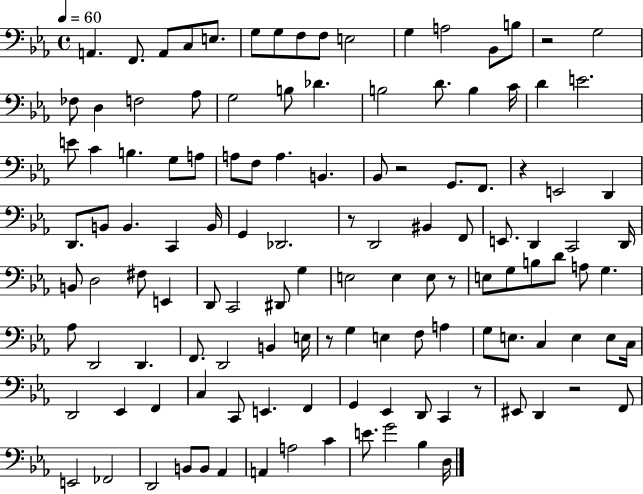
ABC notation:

X:1
T:
M:C
L:1/8
Q:1/4=60
K:Eb clef=bass
=A,,3 F,,3/2 =A,, C, =E,3/2 | G, G, F, F, =E,4 | G,2 =A,4 B,, =B, | z4 G,4 |
_F, D,2 =F,4 A, | G,4 =B, _D3 | =B,4 D3/2 =B,2 C/2 | D2 =E6 |
=E C2 =B,3 G, =A, | =A, F, =A,3 =B,,3 | B,, z4 G,,3/2 F,,3/2 | z2 =E,,4 D,,2 |
D,,3/2 =B,, =B,,3 C,,2 =B,,/2 | G,,2 _D,,6 | z D,,4 ^B,,2 F,, | =E,,3/2 D,,2 C,,4 D,,/2 |
=B,, D,4 ^F, =E,,2 | D,, C,,4 ^D,, G,2 | =E,4 =E,2 =E, z | =E, G, =B, D =A, G,3 |
A, D,,4 D,,3 | F,,3/2 D,,4 =B,,2 =E,/2 | z G,2 =E,2 F, =A,2 | G, =E,3/2 C,2 =E,2 =E, C,/2 |
D,,4 E,,2 F,,2 | C,2 C,, =E,,3 F,,2 | G,,2 E,,2 D,, C,,2 z | ^E,, D,,2 z4 F,, |
=E,,4 _F,,4 | D,,4 =B,, =B,, A,,2 | =A,,2 =A,4 C2 | =E3/2 G4 B,2 D,/2 |]